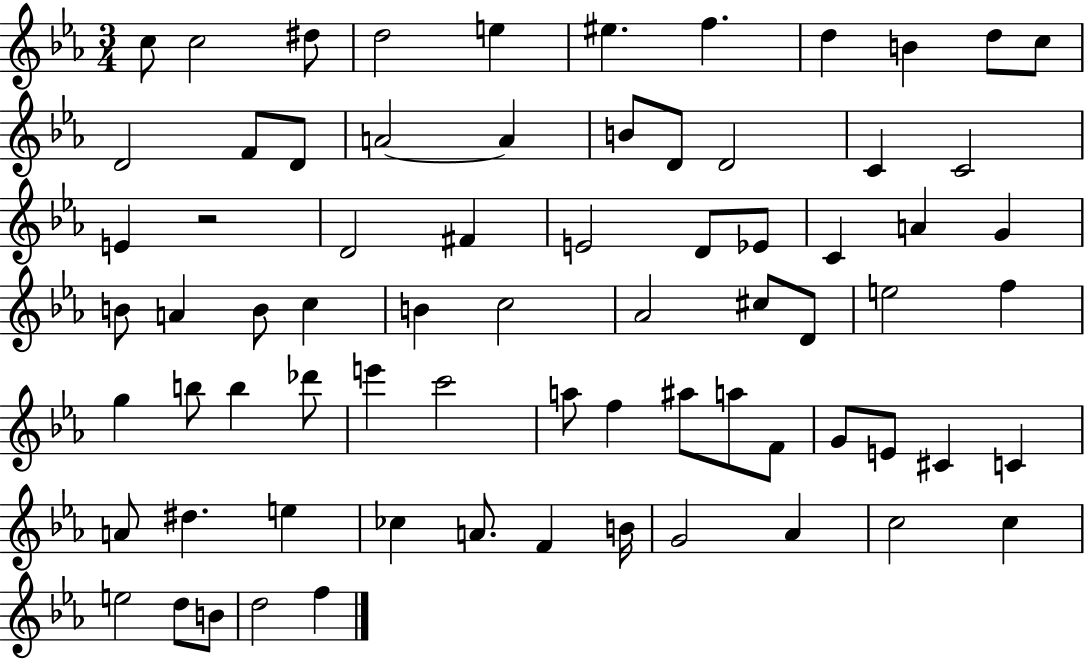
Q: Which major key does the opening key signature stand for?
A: Eb major